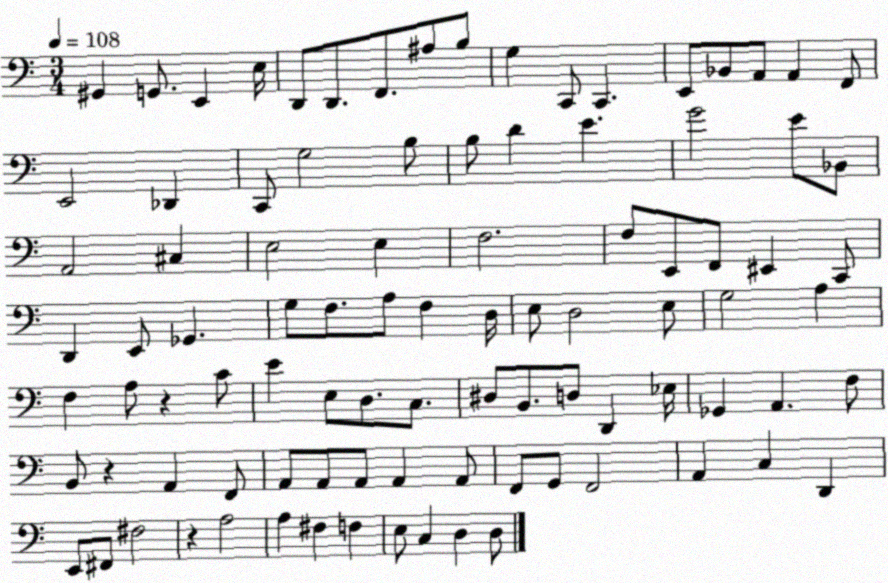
X:1
T:
M:3/4
L:1/8
Q:1/4=108
K:C clef=bass
^G,,2 =G,,3/2 E,,2 E,/2 | D,, D,,3/2 F,,3/2 ^A, B, | G,2 C,, C,,3 | E,, _B,, A,, A,,2 F,, |
E,,4 _D,,2 | C,, G,4 B, | B, D2 E3 | G4 E _B,, |
A,,4 ^C,2 | E,4 E,2 | F,6 | F, E,, F,, ^E,,2 C,, |
D,,2 E,, _G,,3 | G, F,3/2 A, F,2 D,/2 | E, D,4 E, | G,4 A,2 |
F,2 A, z2 C | E2 E, D,3/2 C,3/2 | ^D, B,,3/2 =D, =D,,2 _E,/2 | _G,,2 A,,3 F, |
B,, z2 A,,2 F,, | A,, A,, A,, A,,2 A,, | F,, G,, F,,4 | A,,2 C,2 D,,2 |
E,, ^F,, ^F,4 | z2 A,4 | A,2 ^F,2 =F,2 | E, C,2 D,2 D, |]